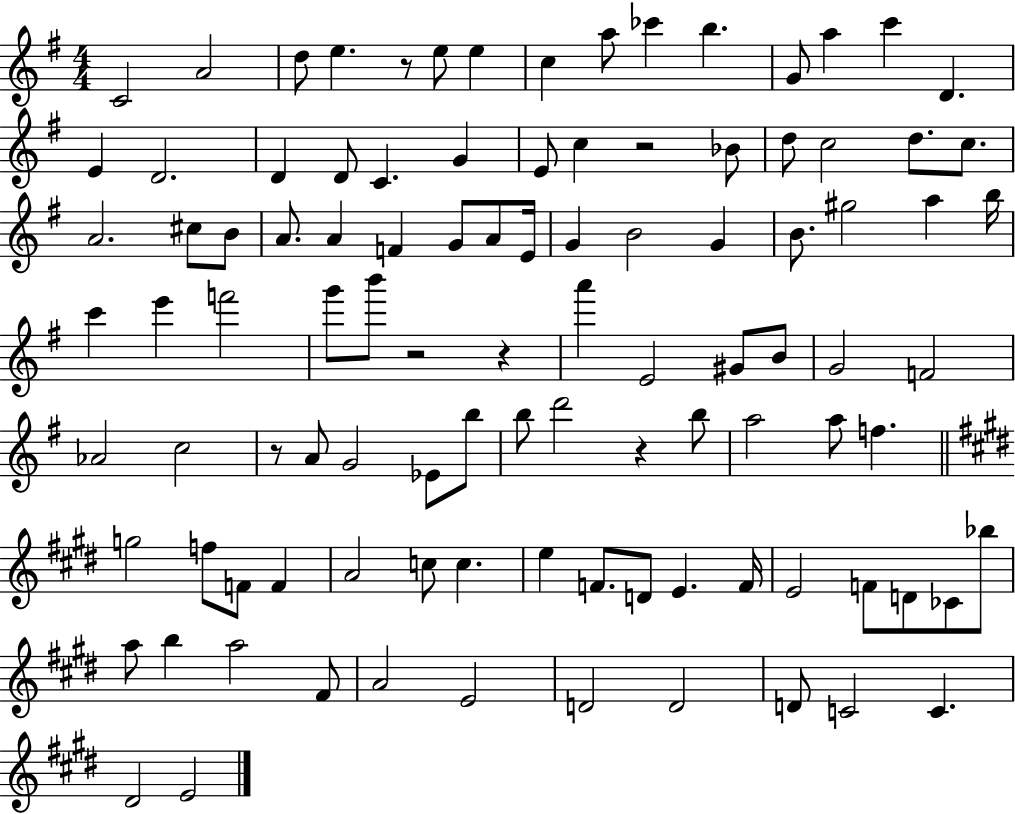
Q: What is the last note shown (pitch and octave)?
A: E4